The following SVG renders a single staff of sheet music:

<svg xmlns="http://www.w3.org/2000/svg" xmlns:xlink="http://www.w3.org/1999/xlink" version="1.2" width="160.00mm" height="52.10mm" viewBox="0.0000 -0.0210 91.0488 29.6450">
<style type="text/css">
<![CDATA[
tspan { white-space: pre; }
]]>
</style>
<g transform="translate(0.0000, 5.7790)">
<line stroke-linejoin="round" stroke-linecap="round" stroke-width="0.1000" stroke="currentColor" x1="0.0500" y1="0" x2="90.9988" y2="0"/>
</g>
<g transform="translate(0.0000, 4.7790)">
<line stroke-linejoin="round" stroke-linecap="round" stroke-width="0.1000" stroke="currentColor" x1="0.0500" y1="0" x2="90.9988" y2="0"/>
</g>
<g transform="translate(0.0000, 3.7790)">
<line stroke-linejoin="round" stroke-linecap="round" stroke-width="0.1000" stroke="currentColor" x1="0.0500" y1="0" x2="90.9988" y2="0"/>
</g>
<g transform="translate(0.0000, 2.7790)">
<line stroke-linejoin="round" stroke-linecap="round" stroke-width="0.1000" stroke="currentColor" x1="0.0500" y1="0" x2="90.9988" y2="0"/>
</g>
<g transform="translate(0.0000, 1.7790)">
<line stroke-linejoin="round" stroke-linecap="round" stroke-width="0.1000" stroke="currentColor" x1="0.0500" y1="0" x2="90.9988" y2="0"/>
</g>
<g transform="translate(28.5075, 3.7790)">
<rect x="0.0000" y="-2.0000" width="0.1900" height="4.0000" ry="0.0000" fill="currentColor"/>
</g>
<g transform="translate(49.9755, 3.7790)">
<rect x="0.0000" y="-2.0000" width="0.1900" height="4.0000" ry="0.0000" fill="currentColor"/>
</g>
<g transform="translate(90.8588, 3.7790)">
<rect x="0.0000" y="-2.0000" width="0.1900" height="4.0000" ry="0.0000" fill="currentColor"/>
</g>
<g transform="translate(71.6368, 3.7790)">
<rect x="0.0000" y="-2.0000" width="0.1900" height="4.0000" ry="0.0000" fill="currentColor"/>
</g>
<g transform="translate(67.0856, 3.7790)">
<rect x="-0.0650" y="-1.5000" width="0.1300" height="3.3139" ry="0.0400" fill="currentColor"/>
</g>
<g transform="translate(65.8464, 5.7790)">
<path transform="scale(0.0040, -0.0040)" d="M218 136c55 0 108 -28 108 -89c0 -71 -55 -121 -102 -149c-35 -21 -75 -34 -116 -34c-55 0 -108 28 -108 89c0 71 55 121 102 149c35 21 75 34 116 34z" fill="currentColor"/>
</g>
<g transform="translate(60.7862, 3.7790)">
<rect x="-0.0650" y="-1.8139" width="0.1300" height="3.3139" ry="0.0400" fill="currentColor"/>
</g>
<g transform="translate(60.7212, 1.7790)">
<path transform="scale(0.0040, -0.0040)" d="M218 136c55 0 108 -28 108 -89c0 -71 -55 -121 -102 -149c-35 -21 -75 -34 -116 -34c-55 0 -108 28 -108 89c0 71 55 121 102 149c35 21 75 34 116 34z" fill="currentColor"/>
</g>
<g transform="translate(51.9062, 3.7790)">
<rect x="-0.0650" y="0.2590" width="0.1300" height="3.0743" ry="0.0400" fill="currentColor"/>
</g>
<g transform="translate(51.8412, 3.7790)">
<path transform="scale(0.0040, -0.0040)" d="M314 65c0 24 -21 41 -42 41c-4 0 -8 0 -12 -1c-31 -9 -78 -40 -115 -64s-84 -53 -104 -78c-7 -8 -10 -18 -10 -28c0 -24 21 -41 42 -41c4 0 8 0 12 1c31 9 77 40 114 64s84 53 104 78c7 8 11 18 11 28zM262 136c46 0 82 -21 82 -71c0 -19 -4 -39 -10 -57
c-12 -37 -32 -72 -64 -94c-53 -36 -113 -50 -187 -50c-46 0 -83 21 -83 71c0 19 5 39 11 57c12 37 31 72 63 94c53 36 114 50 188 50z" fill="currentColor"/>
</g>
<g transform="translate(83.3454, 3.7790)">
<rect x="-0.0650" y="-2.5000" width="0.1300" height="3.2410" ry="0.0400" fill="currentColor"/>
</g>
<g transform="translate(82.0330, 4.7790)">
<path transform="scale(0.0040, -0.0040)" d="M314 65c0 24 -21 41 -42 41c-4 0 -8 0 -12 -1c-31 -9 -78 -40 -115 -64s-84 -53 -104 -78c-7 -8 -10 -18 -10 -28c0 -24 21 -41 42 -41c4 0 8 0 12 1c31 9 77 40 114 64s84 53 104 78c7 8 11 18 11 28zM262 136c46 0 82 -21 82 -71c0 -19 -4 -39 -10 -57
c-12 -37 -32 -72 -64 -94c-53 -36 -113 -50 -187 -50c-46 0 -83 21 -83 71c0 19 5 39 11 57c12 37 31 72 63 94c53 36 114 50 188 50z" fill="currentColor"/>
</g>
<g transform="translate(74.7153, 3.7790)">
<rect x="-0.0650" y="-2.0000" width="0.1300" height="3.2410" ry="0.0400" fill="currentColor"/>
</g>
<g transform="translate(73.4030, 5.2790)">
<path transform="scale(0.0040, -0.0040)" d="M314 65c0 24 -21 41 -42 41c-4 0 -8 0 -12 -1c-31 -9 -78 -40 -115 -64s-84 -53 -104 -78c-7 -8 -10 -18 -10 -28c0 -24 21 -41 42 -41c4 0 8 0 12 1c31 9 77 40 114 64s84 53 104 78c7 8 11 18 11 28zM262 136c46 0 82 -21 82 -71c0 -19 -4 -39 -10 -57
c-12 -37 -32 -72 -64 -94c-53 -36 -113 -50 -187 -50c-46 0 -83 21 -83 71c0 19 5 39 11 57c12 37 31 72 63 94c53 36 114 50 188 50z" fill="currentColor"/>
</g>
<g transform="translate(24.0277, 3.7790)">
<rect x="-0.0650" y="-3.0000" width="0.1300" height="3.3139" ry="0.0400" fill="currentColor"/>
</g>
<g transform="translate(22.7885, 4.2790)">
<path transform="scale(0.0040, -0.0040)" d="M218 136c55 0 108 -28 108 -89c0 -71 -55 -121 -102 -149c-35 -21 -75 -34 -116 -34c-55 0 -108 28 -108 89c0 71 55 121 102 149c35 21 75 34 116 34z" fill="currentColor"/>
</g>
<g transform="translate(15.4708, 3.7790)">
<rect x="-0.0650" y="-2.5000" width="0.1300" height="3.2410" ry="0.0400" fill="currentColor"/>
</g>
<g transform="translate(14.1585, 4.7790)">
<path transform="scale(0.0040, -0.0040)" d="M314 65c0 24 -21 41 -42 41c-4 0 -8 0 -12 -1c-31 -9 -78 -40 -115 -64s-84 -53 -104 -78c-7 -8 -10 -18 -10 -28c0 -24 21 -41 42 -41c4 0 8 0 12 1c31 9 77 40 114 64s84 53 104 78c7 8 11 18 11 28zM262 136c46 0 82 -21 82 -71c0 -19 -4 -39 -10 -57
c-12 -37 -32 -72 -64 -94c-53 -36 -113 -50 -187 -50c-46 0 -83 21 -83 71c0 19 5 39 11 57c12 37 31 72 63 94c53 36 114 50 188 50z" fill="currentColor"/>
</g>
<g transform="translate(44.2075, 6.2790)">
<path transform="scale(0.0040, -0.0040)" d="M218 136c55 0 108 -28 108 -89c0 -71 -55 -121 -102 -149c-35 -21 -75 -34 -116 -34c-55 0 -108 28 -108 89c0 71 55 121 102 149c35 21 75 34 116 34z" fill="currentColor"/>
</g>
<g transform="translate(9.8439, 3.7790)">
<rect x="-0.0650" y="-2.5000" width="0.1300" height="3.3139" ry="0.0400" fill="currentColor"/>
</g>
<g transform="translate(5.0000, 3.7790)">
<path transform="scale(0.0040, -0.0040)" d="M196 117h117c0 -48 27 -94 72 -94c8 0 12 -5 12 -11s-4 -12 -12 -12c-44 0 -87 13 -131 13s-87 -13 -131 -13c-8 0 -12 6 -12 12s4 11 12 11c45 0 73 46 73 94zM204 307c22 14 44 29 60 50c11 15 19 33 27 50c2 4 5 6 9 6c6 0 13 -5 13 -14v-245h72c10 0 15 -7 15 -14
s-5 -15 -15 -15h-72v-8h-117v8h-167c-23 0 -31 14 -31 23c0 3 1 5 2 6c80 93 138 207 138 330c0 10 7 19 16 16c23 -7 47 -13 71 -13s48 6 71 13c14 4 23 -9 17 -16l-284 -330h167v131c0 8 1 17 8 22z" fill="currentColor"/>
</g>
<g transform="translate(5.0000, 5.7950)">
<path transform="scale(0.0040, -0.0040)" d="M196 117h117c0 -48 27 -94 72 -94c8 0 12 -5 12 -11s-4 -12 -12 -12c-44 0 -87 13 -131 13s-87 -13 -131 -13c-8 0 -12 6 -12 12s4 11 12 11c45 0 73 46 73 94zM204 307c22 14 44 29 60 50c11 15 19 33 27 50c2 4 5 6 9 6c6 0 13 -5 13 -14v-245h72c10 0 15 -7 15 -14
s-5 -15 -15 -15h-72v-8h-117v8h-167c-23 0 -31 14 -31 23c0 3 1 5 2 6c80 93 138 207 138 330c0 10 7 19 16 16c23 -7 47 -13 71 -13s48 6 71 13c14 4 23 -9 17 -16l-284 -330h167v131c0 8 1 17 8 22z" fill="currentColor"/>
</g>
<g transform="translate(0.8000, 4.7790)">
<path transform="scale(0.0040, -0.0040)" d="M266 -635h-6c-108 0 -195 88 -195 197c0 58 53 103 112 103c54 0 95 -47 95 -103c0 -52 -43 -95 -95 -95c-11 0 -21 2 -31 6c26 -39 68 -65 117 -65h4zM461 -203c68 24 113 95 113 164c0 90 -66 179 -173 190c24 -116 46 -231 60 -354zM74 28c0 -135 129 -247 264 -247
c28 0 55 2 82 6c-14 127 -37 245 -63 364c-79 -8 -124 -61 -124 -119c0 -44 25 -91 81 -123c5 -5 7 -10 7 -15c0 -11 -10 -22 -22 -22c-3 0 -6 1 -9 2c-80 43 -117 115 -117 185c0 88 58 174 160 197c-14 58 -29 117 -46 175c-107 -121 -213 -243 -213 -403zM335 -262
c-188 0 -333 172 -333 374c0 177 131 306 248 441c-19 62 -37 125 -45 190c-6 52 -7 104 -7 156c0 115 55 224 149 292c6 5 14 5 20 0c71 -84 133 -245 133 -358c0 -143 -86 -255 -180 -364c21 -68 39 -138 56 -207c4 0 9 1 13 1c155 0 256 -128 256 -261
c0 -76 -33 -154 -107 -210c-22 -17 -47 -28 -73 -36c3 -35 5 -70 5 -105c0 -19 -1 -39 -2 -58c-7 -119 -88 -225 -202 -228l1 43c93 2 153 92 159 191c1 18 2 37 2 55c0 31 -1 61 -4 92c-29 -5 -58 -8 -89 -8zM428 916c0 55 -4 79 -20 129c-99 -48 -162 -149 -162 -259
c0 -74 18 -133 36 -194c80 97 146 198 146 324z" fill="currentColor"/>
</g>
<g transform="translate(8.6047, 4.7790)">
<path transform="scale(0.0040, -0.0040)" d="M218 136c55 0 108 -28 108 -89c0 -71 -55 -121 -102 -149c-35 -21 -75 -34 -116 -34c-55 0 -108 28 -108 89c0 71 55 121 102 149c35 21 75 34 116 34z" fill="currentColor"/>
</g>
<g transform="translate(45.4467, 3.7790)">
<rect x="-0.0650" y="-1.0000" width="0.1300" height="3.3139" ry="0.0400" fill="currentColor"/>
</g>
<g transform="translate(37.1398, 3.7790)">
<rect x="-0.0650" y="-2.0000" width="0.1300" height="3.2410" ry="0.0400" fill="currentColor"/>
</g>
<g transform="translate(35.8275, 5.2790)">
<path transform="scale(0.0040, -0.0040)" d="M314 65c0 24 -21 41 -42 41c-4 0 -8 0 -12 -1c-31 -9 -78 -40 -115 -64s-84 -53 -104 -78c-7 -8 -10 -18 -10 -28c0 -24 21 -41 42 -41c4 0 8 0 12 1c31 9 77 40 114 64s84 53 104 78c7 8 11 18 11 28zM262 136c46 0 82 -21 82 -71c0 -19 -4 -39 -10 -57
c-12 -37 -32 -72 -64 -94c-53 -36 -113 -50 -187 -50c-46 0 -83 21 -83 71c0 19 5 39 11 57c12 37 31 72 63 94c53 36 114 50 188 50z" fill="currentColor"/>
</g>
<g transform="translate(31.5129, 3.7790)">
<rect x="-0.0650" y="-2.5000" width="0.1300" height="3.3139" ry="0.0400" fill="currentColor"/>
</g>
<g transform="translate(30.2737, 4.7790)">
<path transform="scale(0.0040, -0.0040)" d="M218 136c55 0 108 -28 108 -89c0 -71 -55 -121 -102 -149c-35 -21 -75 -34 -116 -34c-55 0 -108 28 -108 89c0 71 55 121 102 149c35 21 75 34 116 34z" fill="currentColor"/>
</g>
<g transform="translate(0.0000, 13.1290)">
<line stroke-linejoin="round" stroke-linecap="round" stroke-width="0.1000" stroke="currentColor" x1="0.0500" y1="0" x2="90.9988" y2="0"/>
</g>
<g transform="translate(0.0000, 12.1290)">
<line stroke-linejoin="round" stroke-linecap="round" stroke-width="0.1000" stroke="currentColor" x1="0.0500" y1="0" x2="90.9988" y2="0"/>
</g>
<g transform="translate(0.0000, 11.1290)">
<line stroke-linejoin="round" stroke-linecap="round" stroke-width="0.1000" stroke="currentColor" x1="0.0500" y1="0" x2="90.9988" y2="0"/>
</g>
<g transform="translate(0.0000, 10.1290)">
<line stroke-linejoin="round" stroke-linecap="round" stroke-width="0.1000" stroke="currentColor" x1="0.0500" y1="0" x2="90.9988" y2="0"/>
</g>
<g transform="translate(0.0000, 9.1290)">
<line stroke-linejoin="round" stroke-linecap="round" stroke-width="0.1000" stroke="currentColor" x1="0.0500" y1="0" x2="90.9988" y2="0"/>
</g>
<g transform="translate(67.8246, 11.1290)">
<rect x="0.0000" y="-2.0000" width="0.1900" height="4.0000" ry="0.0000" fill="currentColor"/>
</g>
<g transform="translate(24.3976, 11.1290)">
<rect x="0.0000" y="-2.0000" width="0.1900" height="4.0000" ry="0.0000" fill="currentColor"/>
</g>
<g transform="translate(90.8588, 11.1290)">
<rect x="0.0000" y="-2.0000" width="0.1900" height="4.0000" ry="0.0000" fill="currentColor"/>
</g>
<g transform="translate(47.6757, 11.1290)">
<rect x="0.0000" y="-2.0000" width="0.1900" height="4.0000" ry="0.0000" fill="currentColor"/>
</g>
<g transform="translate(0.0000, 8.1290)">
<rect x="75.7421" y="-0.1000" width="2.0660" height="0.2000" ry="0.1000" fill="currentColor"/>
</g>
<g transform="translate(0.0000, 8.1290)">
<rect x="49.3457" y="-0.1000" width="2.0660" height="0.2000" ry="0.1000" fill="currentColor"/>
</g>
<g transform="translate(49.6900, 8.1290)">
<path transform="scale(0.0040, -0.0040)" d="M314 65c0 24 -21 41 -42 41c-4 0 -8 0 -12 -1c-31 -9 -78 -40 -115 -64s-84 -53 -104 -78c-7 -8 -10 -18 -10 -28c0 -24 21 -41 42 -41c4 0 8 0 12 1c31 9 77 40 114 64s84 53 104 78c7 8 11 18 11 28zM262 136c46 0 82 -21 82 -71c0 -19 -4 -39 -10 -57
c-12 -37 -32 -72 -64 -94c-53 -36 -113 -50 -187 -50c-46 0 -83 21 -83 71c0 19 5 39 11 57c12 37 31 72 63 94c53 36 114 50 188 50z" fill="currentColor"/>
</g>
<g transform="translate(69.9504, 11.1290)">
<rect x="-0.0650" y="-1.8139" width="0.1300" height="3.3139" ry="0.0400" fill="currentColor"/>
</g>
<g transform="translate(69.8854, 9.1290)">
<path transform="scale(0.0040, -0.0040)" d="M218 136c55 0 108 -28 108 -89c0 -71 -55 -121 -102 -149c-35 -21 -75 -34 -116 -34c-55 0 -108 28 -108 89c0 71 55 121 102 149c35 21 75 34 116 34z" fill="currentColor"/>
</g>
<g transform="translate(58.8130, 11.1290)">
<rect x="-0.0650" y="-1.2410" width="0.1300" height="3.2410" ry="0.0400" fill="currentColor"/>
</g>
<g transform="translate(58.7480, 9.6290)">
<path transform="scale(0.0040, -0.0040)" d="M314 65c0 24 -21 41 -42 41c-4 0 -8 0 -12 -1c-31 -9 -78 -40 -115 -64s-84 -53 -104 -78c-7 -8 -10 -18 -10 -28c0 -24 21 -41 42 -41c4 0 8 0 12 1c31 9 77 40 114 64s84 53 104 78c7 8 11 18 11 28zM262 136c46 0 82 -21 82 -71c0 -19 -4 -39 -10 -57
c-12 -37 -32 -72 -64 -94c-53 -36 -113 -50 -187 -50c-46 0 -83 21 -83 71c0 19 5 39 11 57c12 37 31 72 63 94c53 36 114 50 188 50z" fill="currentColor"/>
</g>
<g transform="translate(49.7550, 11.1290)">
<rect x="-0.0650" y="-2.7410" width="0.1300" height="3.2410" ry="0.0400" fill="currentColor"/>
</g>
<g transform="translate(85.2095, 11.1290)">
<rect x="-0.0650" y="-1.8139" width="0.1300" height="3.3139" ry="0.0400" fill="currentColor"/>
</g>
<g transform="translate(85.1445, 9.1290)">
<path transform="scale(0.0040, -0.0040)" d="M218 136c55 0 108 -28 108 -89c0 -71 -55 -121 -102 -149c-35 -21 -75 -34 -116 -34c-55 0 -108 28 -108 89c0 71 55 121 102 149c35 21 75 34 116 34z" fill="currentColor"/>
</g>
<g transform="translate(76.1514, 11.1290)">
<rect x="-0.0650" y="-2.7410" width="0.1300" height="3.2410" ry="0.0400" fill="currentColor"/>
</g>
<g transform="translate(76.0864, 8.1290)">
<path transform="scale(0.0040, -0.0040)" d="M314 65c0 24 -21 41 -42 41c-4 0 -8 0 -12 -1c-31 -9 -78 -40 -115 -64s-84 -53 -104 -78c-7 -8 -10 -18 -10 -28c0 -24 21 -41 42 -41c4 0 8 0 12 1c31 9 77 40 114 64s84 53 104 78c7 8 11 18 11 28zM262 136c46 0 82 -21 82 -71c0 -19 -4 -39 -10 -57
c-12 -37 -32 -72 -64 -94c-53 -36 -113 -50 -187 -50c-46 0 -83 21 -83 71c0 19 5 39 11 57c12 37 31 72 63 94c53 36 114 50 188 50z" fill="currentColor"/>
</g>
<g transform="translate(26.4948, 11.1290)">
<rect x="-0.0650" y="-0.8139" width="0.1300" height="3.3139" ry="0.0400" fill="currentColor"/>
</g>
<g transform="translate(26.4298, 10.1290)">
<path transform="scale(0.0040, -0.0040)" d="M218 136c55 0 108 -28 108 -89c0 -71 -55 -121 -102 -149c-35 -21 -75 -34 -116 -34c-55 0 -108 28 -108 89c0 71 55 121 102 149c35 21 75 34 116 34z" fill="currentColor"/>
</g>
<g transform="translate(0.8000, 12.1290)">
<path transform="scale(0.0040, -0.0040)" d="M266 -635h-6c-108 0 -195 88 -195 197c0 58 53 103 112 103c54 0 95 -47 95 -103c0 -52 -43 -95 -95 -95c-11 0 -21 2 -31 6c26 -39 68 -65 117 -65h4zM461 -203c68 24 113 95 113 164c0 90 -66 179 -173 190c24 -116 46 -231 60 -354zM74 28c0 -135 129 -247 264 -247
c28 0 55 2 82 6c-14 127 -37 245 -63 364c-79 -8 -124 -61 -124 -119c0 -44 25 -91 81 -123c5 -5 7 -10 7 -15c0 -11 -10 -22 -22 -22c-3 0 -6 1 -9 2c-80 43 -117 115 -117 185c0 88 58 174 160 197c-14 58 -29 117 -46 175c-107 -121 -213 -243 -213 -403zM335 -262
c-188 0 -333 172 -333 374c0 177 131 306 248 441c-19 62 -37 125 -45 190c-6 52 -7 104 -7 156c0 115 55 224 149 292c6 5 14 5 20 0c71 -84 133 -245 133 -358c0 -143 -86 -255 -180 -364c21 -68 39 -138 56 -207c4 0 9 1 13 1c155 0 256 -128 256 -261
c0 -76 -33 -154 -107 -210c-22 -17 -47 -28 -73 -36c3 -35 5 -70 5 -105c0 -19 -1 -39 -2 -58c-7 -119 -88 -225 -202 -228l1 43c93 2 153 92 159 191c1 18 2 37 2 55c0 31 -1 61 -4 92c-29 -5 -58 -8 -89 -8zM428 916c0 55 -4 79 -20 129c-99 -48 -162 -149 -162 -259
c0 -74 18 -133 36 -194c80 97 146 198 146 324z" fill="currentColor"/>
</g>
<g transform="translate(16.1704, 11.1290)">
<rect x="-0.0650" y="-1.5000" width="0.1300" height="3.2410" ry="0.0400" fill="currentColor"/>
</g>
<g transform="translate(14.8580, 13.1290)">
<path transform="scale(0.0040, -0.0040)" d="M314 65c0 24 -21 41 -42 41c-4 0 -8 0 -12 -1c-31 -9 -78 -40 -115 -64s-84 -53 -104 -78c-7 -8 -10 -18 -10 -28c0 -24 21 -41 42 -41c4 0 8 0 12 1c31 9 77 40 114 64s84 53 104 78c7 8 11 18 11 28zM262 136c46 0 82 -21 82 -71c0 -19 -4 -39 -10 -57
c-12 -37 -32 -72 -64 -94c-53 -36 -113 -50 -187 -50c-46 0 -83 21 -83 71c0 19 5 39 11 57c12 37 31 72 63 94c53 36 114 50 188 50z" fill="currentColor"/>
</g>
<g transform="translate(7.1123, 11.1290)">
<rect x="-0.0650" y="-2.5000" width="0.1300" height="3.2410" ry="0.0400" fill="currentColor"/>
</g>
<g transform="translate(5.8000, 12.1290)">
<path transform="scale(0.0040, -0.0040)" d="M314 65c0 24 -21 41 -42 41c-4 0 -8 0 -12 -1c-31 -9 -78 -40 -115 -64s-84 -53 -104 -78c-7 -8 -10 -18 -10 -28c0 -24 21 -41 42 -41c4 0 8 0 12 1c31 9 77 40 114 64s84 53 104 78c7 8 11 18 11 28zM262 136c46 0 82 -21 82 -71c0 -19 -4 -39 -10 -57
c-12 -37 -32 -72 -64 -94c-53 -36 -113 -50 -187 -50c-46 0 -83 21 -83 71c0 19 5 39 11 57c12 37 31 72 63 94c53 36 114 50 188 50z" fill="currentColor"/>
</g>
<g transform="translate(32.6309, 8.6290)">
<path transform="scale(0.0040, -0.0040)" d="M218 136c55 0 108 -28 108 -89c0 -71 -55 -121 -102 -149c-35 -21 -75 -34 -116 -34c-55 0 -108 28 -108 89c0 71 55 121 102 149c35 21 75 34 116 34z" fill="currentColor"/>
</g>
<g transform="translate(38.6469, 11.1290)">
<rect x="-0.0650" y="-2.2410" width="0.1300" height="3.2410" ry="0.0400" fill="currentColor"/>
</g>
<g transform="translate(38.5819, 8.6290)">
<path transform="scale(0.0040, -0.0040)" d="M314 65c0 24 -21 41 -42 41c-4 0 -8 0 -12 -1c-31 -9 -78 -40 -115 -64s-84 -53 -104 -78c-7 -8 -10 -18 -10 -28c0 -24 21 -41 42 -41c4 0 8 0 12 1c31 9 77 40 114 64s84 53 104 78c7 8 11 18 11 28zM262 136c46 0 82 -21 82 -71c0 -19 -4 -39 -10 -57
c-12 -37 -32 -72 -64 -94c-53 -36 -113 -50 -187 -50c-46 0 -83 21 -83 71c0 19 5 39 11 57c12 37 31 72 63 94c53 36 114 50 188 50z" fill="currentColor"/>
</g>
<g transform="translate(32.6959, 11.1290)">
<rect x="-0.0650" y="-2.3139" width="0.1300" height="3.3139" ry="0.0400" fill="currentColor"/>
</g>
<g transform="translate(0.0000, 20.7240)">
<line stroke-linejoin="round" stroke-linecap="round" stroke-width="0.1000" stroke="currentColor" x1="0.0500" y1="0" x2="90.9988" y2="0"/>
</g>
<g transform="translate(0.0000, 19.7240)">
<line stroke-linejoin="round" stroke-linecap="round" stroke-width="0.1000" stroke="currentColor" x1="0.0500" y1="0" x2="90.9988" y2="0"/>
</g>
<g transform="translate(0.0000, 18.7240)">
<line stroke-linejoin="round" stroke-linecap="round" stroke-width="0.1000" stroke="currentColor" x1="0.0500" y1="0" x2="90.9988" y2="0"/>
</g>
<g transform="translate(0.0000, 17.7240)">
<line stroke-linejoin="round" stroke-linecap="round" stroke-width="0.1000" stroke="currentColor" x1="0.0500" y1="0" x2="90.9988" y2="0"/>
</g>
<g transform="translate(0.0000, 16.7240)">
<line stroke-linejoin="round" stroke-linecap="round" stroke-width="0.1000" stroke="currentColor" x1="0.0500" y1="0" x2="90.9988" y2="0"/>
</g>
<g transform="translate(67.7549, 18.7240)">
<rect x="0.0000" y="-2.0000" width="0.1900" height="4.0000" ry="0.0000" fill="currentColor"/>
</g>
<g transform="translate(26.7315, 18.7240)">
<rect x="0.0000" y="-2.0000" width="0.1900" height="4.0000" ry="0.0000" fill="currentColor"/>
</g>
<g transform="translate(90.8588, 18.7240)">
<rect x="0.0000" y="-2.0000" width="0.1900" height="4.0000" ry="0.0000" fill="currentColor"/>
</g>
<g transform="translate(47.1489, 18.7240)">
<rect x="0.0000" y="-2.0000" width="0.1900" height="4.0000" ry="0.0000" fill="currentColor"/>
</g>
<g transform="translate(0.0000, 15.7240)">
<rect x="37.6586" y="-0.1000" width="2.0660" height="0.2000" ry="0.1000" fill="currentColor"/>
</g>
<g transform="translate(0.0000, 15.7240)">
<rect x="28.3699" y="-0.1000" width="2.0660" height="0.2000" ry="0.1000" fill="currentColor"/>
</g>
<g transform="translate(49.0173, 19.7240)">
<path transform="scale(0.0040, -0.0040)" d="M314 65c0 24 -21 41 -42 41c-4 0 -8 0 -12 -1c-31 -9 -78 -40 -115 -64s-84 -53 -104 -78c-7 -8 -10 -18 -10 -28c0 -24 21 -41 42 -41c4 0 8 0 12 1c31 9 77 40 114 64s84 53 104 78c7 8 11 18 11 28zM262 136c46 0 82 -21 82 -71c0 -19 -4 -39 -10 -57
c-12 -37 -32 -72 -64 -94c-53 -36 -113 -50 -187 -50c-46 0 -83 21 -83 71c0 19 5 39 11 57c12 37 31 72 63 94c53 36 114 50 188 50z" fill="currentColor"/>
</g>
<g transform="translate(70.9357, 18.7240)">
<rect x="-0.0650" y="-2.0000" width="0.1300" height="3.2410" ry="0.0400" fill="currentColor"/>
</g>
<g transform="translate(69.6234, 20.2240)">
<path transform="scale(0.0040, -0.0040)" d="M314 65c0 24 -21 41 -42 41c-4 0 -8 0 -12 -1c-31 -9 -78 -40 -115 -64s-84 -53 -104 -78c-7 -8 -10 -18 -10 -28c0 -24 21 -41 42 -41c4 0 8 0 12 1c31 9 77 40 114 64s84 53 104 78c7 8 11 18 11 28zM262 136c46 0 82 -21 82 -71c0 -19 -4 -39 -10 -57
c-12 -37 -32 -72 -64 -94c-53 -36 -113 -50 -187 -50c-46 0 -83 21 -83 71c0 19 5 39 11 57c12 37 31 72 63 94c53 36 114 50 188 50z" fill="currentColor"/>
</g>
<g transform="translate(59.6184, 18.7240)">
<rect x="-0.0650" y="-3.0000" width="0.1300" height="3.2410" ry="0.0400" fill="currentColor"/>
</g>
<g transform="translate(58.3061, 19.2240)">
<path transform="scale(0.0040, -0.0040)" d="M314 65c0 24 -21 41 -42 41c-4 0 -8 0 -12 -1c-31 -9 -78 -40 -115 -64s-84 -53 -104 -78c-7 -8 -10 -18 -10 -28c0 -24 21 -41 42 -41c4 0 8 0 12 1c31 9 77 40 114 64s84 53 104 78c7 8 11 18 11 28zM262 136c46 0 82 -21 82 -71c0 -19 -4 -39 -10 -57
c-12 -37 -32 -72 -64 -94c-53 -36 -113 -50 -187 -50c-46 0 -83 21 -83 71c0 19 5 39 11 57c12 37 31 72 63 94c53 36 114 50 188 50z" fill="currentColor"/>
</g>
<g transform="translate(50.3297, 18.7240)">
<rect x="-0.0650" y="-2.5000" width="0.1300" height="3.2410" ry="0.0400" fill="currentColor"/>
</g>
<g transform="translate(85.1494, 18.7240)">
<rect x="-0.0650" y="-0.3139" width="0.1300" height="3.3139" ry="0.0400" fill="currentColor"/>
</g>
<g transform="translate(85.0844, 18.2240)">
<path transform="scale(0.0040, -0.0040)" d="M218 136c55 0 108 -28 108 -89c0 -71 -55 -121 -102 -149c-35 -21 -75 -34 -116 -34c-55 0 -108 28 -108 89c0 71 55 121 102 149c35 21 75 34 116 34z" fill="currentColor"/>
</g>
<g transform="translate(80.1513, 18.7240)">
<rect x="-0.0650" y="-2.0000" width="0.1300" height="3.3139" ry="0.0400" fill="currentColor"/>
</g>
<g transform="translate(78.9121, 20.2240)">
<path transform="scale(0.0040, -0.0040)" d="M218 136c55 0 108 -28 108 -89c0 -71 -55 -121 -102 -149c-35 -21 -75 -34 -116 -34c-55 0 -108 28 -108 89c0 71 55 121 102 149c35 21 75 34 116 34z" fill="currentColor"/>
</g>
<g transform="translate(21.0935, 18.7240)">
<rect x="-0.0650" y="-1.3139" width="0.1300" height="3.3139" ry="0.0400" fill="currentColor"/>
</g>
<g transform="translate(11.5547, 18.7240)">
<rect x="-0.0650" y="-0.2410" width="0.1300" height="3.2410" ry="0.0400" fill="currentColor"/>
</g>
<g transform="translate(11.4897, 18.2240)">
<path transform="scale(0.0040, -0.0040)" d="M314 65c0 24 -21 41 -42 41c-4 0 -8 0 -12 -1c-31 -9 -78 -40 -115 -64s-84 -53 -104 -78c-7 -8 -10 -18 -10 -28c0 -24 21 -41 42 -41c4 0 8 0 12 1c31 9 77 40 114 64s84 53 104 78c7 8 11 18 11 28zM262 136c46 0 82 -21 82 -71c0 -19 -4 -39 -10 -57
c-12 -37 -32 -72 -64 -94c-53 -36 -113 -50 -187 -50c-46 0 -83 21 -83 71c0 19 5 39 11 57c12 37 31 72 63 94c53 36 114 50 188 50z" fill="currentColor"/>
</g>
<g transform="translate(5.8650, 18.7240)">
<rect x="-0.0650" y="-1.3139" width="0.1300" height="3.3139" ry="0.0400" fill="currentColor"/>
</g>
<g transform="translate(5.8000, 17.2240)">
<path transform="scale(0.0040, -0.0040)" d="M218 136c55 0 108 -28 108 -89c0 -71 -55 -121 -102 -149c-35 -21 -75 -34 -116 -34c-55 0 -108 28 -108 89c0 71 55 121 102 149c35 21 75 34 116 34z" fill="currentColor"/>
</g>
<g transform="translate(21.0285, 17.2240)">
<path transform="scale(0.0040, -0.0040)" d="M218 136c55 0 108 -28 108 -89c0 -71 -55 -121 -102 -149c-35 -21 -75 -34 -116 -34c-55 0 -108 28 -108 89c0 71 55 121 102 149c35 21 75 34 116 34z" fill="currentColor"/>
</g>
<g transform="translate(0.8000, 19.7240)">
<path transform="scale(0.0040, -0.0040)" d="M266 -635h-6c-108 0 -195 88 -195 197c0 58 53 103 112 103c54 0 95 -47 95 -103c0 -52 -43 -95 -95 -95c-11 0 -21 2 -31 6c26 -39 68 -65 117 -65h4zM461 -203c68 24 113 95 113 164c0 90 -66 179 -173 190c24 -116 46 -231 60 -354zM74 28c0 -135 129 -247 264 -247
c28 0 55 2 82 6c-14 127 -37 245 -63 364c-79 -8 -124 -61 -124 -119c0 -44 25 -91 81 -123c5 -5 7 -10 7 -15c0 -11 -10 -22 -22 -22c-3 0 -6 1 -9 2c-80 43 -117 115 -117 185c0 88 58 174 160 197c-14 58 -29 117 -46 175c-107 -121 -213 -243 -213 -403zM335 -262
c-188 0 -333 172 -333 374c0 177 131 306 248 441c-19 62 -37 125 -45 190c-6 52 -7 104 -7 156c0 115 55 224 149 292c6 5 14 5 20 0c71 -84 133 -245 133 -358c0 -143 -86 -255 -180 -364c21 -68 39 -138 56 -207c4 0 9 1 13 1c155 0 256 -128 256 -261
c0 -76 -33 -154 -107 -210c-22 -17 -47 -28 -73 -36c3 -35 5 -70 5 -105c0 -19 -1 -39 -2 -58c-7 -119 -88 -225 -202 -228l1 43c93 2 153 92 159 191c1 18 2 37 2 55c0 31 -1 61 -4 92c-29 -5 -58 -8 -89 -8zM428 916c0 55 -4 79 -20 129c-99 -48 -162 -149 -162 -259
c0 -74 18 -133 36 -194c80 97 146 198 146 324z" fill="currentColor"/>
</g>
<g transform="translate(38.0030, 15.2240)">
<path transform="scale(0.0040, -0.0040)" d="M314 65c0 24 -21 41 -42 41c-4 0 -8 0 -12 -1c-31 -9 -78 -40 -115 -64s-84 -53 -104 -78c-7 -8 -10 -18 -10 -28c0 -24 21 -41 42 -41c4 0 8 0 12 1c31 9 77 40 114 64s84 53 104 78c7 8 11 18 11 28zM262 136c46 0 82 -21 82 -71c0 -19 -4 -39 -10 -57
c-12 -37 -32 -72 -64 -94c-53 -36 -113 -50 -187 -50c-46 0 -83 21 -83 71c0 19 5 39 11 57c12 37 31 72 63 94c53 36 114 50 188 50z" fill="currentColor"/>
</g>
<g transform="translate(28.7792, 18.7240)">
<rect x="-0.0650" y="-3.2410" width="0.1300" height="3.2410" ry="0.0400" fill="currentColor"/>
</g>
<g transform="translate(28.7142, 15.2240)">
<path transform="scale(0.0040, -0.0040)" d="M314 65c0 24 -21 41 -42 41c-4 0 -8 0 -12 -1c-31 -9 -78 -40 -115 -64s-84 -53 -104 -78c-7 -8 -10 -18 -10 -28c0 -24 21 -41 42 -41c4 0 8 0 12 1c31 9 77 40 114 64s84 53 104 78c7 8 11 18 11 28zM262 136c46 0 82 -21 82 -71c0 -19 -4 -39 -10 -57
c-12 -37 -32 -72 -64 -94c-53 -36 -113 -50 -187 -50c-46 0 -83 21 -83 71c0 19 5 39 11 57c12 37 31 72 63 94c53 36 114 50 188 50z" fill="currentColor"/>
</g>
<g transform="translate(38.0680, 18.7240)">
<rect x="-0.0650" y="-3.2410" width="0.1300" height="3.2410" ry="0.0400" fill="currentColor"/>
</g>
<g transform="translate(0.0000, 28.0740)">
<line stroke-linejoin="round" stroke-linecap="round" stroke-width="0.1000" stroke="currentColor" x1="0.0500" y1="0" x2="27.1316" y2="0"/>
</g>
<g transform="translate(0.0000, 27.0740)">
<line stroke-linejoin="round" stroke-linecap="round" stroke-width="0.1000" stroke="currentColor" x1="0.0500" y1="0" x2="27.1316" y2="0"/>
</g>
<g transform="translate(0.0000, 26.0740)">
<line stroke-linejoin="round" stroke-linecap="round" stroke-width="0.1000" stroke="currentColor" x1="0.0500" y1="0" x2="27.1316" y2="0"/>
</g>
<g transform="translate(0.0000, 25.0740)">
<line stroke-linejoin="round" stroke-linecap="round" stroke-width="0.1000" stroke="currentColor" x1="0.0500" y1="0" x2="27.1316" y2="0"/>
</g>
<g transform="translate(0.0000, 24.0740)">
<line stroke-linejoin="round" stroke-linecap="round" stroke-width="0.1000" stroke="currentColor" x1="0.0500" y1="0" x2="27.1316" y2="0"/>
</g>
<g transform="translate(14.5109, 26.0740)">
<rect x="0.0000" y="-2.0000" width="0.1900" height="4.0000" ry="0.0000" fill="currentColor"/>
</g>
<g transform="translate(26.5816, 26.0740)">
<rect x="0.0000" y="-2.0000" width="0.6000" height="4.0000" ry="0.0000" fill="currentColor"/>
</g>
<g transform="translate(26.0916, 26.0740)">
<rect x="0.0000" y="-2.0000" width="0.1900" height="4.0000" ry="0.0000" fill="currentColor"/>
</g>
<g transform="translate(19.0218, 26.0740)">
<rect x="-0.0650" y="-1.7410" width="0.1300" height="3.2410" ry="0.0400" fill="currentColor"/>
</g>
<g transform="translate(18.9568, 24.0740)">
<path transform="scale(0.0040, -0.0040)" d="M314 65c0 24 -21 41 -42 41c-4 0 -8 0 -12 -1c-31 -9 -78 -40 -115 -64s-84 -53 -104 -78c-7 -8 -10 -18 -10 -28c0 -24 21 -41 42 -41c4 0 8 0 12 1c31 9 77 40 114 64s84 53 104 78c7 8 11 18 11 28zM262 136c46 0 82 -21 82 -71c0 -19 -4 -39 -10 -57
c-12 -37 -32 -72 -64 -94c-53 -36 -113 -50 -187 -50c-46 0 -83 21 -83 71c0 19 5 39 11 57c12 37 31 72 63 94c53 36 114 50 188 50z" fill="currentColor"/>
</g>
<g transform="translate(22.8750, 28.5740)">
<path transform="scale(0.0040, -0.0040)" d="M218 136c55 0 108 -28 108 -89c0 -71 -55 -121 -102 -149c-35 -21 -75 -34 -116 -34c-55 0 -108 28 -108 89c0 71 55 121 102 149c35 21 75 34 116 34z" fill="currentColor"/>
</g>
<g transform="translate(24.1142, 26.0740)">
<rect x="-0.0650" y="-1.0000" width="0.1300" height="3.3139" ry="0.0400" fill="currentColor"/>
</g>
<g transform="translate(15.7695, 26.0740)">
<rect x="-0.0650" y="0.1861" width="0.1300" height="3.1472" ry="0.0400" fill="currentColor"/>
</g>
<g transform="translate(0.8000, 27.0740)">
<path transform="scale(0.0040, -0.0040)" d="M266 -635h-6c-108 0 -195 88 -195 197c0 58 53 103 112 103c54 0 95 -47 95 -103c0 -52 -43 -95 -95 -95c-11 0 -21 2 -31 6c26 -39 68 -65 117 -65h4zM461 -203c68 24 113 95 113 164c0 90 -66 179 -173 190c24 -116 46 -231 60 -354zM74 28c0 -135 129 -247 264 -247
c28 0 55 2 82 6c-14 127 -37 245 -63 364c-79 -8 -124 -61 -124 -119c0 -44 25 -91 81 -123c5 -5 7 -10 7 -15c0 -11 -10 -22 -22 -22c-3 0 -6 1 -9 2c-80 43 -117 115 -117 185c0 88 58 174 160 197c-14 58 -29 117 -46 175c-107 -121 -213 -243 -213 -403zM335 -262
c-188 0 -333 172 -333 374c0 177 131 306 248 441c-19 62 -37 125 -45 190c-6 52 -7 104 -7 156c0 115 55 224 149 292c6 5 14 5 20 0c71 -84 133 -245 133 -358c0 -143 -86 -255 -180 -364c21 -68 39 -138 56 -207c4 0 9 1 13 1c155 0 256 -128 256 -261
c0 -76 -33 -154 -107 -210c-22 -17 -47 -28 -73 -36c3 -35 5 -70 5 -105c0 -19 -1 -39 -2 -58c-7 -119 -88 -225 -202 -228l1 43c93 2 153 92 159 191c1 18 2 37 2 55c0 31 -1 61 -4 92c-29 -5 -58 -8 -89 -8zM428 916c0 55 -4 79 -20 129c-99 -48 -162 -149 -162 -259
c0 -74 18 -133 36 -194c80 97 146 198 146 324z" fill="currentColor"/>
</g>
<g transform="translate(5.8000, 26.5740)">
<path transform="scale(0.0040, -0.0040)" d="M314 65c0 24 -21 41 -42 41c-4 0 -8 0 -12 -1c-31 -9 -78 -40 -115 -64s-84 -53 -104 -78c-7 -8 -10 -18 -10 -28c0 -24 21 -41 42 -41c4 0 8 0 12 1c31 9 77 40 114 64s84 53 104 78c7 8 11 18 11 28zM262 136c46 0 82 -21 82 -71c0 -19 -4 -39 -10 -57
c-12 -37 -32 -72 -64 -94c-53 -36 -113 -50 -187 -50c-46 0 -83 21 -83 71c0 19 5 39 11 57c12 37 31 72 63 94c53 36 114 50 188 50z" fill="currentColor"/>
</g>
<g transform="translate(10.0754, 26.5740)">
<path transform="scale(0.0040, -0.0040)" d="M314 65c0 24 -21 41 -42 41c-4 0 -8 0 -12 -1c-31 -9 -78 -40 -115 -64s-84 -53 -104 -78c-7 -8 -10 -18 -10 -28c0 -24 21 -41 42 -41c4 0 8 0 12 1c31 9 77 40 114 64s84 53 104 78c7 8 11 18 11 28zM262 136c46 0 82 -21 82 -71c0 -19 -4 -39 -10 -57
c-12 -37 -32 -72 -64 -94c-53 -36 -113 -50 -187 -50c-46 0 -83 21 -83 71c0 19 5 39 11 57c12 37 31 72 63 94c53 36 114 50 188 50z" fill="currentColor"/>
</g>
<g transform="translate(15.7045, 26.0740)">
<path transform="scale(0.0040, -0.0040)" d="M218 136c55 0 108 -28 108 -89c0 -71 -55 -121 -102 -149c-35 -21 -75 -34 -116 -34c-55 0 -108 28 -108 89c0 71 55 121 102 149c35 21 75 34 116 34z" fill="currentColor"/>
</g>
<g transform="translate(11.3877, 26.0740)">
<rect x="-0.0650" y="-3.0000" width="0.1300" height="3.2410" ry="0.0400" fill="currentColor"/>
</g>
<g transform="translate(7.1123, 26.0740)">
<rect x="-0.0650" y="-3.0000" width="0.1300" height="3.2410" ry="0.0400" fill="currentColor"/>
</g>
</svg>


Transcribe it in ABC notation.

X:1
T:
M:4/4
L:1/8
K:C
G2 G4 A2 | G2 F4 D2 | B4 f2 E2 | F4 G4 |
G4 E4 | d2 g2 g4 | a4 e4 | f2 a4 f2 |
e2 c4 e2 | b4 b4 | G4 A4 | F4 F2 c2 |
A4 A4 | B2 f4 D2 |]